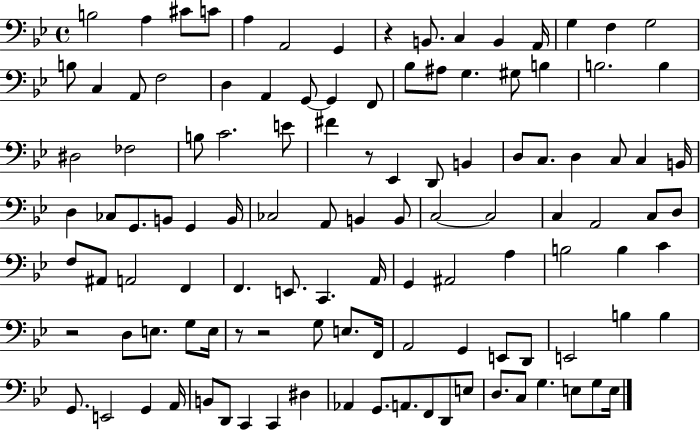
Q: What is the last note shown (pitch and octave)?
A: E3